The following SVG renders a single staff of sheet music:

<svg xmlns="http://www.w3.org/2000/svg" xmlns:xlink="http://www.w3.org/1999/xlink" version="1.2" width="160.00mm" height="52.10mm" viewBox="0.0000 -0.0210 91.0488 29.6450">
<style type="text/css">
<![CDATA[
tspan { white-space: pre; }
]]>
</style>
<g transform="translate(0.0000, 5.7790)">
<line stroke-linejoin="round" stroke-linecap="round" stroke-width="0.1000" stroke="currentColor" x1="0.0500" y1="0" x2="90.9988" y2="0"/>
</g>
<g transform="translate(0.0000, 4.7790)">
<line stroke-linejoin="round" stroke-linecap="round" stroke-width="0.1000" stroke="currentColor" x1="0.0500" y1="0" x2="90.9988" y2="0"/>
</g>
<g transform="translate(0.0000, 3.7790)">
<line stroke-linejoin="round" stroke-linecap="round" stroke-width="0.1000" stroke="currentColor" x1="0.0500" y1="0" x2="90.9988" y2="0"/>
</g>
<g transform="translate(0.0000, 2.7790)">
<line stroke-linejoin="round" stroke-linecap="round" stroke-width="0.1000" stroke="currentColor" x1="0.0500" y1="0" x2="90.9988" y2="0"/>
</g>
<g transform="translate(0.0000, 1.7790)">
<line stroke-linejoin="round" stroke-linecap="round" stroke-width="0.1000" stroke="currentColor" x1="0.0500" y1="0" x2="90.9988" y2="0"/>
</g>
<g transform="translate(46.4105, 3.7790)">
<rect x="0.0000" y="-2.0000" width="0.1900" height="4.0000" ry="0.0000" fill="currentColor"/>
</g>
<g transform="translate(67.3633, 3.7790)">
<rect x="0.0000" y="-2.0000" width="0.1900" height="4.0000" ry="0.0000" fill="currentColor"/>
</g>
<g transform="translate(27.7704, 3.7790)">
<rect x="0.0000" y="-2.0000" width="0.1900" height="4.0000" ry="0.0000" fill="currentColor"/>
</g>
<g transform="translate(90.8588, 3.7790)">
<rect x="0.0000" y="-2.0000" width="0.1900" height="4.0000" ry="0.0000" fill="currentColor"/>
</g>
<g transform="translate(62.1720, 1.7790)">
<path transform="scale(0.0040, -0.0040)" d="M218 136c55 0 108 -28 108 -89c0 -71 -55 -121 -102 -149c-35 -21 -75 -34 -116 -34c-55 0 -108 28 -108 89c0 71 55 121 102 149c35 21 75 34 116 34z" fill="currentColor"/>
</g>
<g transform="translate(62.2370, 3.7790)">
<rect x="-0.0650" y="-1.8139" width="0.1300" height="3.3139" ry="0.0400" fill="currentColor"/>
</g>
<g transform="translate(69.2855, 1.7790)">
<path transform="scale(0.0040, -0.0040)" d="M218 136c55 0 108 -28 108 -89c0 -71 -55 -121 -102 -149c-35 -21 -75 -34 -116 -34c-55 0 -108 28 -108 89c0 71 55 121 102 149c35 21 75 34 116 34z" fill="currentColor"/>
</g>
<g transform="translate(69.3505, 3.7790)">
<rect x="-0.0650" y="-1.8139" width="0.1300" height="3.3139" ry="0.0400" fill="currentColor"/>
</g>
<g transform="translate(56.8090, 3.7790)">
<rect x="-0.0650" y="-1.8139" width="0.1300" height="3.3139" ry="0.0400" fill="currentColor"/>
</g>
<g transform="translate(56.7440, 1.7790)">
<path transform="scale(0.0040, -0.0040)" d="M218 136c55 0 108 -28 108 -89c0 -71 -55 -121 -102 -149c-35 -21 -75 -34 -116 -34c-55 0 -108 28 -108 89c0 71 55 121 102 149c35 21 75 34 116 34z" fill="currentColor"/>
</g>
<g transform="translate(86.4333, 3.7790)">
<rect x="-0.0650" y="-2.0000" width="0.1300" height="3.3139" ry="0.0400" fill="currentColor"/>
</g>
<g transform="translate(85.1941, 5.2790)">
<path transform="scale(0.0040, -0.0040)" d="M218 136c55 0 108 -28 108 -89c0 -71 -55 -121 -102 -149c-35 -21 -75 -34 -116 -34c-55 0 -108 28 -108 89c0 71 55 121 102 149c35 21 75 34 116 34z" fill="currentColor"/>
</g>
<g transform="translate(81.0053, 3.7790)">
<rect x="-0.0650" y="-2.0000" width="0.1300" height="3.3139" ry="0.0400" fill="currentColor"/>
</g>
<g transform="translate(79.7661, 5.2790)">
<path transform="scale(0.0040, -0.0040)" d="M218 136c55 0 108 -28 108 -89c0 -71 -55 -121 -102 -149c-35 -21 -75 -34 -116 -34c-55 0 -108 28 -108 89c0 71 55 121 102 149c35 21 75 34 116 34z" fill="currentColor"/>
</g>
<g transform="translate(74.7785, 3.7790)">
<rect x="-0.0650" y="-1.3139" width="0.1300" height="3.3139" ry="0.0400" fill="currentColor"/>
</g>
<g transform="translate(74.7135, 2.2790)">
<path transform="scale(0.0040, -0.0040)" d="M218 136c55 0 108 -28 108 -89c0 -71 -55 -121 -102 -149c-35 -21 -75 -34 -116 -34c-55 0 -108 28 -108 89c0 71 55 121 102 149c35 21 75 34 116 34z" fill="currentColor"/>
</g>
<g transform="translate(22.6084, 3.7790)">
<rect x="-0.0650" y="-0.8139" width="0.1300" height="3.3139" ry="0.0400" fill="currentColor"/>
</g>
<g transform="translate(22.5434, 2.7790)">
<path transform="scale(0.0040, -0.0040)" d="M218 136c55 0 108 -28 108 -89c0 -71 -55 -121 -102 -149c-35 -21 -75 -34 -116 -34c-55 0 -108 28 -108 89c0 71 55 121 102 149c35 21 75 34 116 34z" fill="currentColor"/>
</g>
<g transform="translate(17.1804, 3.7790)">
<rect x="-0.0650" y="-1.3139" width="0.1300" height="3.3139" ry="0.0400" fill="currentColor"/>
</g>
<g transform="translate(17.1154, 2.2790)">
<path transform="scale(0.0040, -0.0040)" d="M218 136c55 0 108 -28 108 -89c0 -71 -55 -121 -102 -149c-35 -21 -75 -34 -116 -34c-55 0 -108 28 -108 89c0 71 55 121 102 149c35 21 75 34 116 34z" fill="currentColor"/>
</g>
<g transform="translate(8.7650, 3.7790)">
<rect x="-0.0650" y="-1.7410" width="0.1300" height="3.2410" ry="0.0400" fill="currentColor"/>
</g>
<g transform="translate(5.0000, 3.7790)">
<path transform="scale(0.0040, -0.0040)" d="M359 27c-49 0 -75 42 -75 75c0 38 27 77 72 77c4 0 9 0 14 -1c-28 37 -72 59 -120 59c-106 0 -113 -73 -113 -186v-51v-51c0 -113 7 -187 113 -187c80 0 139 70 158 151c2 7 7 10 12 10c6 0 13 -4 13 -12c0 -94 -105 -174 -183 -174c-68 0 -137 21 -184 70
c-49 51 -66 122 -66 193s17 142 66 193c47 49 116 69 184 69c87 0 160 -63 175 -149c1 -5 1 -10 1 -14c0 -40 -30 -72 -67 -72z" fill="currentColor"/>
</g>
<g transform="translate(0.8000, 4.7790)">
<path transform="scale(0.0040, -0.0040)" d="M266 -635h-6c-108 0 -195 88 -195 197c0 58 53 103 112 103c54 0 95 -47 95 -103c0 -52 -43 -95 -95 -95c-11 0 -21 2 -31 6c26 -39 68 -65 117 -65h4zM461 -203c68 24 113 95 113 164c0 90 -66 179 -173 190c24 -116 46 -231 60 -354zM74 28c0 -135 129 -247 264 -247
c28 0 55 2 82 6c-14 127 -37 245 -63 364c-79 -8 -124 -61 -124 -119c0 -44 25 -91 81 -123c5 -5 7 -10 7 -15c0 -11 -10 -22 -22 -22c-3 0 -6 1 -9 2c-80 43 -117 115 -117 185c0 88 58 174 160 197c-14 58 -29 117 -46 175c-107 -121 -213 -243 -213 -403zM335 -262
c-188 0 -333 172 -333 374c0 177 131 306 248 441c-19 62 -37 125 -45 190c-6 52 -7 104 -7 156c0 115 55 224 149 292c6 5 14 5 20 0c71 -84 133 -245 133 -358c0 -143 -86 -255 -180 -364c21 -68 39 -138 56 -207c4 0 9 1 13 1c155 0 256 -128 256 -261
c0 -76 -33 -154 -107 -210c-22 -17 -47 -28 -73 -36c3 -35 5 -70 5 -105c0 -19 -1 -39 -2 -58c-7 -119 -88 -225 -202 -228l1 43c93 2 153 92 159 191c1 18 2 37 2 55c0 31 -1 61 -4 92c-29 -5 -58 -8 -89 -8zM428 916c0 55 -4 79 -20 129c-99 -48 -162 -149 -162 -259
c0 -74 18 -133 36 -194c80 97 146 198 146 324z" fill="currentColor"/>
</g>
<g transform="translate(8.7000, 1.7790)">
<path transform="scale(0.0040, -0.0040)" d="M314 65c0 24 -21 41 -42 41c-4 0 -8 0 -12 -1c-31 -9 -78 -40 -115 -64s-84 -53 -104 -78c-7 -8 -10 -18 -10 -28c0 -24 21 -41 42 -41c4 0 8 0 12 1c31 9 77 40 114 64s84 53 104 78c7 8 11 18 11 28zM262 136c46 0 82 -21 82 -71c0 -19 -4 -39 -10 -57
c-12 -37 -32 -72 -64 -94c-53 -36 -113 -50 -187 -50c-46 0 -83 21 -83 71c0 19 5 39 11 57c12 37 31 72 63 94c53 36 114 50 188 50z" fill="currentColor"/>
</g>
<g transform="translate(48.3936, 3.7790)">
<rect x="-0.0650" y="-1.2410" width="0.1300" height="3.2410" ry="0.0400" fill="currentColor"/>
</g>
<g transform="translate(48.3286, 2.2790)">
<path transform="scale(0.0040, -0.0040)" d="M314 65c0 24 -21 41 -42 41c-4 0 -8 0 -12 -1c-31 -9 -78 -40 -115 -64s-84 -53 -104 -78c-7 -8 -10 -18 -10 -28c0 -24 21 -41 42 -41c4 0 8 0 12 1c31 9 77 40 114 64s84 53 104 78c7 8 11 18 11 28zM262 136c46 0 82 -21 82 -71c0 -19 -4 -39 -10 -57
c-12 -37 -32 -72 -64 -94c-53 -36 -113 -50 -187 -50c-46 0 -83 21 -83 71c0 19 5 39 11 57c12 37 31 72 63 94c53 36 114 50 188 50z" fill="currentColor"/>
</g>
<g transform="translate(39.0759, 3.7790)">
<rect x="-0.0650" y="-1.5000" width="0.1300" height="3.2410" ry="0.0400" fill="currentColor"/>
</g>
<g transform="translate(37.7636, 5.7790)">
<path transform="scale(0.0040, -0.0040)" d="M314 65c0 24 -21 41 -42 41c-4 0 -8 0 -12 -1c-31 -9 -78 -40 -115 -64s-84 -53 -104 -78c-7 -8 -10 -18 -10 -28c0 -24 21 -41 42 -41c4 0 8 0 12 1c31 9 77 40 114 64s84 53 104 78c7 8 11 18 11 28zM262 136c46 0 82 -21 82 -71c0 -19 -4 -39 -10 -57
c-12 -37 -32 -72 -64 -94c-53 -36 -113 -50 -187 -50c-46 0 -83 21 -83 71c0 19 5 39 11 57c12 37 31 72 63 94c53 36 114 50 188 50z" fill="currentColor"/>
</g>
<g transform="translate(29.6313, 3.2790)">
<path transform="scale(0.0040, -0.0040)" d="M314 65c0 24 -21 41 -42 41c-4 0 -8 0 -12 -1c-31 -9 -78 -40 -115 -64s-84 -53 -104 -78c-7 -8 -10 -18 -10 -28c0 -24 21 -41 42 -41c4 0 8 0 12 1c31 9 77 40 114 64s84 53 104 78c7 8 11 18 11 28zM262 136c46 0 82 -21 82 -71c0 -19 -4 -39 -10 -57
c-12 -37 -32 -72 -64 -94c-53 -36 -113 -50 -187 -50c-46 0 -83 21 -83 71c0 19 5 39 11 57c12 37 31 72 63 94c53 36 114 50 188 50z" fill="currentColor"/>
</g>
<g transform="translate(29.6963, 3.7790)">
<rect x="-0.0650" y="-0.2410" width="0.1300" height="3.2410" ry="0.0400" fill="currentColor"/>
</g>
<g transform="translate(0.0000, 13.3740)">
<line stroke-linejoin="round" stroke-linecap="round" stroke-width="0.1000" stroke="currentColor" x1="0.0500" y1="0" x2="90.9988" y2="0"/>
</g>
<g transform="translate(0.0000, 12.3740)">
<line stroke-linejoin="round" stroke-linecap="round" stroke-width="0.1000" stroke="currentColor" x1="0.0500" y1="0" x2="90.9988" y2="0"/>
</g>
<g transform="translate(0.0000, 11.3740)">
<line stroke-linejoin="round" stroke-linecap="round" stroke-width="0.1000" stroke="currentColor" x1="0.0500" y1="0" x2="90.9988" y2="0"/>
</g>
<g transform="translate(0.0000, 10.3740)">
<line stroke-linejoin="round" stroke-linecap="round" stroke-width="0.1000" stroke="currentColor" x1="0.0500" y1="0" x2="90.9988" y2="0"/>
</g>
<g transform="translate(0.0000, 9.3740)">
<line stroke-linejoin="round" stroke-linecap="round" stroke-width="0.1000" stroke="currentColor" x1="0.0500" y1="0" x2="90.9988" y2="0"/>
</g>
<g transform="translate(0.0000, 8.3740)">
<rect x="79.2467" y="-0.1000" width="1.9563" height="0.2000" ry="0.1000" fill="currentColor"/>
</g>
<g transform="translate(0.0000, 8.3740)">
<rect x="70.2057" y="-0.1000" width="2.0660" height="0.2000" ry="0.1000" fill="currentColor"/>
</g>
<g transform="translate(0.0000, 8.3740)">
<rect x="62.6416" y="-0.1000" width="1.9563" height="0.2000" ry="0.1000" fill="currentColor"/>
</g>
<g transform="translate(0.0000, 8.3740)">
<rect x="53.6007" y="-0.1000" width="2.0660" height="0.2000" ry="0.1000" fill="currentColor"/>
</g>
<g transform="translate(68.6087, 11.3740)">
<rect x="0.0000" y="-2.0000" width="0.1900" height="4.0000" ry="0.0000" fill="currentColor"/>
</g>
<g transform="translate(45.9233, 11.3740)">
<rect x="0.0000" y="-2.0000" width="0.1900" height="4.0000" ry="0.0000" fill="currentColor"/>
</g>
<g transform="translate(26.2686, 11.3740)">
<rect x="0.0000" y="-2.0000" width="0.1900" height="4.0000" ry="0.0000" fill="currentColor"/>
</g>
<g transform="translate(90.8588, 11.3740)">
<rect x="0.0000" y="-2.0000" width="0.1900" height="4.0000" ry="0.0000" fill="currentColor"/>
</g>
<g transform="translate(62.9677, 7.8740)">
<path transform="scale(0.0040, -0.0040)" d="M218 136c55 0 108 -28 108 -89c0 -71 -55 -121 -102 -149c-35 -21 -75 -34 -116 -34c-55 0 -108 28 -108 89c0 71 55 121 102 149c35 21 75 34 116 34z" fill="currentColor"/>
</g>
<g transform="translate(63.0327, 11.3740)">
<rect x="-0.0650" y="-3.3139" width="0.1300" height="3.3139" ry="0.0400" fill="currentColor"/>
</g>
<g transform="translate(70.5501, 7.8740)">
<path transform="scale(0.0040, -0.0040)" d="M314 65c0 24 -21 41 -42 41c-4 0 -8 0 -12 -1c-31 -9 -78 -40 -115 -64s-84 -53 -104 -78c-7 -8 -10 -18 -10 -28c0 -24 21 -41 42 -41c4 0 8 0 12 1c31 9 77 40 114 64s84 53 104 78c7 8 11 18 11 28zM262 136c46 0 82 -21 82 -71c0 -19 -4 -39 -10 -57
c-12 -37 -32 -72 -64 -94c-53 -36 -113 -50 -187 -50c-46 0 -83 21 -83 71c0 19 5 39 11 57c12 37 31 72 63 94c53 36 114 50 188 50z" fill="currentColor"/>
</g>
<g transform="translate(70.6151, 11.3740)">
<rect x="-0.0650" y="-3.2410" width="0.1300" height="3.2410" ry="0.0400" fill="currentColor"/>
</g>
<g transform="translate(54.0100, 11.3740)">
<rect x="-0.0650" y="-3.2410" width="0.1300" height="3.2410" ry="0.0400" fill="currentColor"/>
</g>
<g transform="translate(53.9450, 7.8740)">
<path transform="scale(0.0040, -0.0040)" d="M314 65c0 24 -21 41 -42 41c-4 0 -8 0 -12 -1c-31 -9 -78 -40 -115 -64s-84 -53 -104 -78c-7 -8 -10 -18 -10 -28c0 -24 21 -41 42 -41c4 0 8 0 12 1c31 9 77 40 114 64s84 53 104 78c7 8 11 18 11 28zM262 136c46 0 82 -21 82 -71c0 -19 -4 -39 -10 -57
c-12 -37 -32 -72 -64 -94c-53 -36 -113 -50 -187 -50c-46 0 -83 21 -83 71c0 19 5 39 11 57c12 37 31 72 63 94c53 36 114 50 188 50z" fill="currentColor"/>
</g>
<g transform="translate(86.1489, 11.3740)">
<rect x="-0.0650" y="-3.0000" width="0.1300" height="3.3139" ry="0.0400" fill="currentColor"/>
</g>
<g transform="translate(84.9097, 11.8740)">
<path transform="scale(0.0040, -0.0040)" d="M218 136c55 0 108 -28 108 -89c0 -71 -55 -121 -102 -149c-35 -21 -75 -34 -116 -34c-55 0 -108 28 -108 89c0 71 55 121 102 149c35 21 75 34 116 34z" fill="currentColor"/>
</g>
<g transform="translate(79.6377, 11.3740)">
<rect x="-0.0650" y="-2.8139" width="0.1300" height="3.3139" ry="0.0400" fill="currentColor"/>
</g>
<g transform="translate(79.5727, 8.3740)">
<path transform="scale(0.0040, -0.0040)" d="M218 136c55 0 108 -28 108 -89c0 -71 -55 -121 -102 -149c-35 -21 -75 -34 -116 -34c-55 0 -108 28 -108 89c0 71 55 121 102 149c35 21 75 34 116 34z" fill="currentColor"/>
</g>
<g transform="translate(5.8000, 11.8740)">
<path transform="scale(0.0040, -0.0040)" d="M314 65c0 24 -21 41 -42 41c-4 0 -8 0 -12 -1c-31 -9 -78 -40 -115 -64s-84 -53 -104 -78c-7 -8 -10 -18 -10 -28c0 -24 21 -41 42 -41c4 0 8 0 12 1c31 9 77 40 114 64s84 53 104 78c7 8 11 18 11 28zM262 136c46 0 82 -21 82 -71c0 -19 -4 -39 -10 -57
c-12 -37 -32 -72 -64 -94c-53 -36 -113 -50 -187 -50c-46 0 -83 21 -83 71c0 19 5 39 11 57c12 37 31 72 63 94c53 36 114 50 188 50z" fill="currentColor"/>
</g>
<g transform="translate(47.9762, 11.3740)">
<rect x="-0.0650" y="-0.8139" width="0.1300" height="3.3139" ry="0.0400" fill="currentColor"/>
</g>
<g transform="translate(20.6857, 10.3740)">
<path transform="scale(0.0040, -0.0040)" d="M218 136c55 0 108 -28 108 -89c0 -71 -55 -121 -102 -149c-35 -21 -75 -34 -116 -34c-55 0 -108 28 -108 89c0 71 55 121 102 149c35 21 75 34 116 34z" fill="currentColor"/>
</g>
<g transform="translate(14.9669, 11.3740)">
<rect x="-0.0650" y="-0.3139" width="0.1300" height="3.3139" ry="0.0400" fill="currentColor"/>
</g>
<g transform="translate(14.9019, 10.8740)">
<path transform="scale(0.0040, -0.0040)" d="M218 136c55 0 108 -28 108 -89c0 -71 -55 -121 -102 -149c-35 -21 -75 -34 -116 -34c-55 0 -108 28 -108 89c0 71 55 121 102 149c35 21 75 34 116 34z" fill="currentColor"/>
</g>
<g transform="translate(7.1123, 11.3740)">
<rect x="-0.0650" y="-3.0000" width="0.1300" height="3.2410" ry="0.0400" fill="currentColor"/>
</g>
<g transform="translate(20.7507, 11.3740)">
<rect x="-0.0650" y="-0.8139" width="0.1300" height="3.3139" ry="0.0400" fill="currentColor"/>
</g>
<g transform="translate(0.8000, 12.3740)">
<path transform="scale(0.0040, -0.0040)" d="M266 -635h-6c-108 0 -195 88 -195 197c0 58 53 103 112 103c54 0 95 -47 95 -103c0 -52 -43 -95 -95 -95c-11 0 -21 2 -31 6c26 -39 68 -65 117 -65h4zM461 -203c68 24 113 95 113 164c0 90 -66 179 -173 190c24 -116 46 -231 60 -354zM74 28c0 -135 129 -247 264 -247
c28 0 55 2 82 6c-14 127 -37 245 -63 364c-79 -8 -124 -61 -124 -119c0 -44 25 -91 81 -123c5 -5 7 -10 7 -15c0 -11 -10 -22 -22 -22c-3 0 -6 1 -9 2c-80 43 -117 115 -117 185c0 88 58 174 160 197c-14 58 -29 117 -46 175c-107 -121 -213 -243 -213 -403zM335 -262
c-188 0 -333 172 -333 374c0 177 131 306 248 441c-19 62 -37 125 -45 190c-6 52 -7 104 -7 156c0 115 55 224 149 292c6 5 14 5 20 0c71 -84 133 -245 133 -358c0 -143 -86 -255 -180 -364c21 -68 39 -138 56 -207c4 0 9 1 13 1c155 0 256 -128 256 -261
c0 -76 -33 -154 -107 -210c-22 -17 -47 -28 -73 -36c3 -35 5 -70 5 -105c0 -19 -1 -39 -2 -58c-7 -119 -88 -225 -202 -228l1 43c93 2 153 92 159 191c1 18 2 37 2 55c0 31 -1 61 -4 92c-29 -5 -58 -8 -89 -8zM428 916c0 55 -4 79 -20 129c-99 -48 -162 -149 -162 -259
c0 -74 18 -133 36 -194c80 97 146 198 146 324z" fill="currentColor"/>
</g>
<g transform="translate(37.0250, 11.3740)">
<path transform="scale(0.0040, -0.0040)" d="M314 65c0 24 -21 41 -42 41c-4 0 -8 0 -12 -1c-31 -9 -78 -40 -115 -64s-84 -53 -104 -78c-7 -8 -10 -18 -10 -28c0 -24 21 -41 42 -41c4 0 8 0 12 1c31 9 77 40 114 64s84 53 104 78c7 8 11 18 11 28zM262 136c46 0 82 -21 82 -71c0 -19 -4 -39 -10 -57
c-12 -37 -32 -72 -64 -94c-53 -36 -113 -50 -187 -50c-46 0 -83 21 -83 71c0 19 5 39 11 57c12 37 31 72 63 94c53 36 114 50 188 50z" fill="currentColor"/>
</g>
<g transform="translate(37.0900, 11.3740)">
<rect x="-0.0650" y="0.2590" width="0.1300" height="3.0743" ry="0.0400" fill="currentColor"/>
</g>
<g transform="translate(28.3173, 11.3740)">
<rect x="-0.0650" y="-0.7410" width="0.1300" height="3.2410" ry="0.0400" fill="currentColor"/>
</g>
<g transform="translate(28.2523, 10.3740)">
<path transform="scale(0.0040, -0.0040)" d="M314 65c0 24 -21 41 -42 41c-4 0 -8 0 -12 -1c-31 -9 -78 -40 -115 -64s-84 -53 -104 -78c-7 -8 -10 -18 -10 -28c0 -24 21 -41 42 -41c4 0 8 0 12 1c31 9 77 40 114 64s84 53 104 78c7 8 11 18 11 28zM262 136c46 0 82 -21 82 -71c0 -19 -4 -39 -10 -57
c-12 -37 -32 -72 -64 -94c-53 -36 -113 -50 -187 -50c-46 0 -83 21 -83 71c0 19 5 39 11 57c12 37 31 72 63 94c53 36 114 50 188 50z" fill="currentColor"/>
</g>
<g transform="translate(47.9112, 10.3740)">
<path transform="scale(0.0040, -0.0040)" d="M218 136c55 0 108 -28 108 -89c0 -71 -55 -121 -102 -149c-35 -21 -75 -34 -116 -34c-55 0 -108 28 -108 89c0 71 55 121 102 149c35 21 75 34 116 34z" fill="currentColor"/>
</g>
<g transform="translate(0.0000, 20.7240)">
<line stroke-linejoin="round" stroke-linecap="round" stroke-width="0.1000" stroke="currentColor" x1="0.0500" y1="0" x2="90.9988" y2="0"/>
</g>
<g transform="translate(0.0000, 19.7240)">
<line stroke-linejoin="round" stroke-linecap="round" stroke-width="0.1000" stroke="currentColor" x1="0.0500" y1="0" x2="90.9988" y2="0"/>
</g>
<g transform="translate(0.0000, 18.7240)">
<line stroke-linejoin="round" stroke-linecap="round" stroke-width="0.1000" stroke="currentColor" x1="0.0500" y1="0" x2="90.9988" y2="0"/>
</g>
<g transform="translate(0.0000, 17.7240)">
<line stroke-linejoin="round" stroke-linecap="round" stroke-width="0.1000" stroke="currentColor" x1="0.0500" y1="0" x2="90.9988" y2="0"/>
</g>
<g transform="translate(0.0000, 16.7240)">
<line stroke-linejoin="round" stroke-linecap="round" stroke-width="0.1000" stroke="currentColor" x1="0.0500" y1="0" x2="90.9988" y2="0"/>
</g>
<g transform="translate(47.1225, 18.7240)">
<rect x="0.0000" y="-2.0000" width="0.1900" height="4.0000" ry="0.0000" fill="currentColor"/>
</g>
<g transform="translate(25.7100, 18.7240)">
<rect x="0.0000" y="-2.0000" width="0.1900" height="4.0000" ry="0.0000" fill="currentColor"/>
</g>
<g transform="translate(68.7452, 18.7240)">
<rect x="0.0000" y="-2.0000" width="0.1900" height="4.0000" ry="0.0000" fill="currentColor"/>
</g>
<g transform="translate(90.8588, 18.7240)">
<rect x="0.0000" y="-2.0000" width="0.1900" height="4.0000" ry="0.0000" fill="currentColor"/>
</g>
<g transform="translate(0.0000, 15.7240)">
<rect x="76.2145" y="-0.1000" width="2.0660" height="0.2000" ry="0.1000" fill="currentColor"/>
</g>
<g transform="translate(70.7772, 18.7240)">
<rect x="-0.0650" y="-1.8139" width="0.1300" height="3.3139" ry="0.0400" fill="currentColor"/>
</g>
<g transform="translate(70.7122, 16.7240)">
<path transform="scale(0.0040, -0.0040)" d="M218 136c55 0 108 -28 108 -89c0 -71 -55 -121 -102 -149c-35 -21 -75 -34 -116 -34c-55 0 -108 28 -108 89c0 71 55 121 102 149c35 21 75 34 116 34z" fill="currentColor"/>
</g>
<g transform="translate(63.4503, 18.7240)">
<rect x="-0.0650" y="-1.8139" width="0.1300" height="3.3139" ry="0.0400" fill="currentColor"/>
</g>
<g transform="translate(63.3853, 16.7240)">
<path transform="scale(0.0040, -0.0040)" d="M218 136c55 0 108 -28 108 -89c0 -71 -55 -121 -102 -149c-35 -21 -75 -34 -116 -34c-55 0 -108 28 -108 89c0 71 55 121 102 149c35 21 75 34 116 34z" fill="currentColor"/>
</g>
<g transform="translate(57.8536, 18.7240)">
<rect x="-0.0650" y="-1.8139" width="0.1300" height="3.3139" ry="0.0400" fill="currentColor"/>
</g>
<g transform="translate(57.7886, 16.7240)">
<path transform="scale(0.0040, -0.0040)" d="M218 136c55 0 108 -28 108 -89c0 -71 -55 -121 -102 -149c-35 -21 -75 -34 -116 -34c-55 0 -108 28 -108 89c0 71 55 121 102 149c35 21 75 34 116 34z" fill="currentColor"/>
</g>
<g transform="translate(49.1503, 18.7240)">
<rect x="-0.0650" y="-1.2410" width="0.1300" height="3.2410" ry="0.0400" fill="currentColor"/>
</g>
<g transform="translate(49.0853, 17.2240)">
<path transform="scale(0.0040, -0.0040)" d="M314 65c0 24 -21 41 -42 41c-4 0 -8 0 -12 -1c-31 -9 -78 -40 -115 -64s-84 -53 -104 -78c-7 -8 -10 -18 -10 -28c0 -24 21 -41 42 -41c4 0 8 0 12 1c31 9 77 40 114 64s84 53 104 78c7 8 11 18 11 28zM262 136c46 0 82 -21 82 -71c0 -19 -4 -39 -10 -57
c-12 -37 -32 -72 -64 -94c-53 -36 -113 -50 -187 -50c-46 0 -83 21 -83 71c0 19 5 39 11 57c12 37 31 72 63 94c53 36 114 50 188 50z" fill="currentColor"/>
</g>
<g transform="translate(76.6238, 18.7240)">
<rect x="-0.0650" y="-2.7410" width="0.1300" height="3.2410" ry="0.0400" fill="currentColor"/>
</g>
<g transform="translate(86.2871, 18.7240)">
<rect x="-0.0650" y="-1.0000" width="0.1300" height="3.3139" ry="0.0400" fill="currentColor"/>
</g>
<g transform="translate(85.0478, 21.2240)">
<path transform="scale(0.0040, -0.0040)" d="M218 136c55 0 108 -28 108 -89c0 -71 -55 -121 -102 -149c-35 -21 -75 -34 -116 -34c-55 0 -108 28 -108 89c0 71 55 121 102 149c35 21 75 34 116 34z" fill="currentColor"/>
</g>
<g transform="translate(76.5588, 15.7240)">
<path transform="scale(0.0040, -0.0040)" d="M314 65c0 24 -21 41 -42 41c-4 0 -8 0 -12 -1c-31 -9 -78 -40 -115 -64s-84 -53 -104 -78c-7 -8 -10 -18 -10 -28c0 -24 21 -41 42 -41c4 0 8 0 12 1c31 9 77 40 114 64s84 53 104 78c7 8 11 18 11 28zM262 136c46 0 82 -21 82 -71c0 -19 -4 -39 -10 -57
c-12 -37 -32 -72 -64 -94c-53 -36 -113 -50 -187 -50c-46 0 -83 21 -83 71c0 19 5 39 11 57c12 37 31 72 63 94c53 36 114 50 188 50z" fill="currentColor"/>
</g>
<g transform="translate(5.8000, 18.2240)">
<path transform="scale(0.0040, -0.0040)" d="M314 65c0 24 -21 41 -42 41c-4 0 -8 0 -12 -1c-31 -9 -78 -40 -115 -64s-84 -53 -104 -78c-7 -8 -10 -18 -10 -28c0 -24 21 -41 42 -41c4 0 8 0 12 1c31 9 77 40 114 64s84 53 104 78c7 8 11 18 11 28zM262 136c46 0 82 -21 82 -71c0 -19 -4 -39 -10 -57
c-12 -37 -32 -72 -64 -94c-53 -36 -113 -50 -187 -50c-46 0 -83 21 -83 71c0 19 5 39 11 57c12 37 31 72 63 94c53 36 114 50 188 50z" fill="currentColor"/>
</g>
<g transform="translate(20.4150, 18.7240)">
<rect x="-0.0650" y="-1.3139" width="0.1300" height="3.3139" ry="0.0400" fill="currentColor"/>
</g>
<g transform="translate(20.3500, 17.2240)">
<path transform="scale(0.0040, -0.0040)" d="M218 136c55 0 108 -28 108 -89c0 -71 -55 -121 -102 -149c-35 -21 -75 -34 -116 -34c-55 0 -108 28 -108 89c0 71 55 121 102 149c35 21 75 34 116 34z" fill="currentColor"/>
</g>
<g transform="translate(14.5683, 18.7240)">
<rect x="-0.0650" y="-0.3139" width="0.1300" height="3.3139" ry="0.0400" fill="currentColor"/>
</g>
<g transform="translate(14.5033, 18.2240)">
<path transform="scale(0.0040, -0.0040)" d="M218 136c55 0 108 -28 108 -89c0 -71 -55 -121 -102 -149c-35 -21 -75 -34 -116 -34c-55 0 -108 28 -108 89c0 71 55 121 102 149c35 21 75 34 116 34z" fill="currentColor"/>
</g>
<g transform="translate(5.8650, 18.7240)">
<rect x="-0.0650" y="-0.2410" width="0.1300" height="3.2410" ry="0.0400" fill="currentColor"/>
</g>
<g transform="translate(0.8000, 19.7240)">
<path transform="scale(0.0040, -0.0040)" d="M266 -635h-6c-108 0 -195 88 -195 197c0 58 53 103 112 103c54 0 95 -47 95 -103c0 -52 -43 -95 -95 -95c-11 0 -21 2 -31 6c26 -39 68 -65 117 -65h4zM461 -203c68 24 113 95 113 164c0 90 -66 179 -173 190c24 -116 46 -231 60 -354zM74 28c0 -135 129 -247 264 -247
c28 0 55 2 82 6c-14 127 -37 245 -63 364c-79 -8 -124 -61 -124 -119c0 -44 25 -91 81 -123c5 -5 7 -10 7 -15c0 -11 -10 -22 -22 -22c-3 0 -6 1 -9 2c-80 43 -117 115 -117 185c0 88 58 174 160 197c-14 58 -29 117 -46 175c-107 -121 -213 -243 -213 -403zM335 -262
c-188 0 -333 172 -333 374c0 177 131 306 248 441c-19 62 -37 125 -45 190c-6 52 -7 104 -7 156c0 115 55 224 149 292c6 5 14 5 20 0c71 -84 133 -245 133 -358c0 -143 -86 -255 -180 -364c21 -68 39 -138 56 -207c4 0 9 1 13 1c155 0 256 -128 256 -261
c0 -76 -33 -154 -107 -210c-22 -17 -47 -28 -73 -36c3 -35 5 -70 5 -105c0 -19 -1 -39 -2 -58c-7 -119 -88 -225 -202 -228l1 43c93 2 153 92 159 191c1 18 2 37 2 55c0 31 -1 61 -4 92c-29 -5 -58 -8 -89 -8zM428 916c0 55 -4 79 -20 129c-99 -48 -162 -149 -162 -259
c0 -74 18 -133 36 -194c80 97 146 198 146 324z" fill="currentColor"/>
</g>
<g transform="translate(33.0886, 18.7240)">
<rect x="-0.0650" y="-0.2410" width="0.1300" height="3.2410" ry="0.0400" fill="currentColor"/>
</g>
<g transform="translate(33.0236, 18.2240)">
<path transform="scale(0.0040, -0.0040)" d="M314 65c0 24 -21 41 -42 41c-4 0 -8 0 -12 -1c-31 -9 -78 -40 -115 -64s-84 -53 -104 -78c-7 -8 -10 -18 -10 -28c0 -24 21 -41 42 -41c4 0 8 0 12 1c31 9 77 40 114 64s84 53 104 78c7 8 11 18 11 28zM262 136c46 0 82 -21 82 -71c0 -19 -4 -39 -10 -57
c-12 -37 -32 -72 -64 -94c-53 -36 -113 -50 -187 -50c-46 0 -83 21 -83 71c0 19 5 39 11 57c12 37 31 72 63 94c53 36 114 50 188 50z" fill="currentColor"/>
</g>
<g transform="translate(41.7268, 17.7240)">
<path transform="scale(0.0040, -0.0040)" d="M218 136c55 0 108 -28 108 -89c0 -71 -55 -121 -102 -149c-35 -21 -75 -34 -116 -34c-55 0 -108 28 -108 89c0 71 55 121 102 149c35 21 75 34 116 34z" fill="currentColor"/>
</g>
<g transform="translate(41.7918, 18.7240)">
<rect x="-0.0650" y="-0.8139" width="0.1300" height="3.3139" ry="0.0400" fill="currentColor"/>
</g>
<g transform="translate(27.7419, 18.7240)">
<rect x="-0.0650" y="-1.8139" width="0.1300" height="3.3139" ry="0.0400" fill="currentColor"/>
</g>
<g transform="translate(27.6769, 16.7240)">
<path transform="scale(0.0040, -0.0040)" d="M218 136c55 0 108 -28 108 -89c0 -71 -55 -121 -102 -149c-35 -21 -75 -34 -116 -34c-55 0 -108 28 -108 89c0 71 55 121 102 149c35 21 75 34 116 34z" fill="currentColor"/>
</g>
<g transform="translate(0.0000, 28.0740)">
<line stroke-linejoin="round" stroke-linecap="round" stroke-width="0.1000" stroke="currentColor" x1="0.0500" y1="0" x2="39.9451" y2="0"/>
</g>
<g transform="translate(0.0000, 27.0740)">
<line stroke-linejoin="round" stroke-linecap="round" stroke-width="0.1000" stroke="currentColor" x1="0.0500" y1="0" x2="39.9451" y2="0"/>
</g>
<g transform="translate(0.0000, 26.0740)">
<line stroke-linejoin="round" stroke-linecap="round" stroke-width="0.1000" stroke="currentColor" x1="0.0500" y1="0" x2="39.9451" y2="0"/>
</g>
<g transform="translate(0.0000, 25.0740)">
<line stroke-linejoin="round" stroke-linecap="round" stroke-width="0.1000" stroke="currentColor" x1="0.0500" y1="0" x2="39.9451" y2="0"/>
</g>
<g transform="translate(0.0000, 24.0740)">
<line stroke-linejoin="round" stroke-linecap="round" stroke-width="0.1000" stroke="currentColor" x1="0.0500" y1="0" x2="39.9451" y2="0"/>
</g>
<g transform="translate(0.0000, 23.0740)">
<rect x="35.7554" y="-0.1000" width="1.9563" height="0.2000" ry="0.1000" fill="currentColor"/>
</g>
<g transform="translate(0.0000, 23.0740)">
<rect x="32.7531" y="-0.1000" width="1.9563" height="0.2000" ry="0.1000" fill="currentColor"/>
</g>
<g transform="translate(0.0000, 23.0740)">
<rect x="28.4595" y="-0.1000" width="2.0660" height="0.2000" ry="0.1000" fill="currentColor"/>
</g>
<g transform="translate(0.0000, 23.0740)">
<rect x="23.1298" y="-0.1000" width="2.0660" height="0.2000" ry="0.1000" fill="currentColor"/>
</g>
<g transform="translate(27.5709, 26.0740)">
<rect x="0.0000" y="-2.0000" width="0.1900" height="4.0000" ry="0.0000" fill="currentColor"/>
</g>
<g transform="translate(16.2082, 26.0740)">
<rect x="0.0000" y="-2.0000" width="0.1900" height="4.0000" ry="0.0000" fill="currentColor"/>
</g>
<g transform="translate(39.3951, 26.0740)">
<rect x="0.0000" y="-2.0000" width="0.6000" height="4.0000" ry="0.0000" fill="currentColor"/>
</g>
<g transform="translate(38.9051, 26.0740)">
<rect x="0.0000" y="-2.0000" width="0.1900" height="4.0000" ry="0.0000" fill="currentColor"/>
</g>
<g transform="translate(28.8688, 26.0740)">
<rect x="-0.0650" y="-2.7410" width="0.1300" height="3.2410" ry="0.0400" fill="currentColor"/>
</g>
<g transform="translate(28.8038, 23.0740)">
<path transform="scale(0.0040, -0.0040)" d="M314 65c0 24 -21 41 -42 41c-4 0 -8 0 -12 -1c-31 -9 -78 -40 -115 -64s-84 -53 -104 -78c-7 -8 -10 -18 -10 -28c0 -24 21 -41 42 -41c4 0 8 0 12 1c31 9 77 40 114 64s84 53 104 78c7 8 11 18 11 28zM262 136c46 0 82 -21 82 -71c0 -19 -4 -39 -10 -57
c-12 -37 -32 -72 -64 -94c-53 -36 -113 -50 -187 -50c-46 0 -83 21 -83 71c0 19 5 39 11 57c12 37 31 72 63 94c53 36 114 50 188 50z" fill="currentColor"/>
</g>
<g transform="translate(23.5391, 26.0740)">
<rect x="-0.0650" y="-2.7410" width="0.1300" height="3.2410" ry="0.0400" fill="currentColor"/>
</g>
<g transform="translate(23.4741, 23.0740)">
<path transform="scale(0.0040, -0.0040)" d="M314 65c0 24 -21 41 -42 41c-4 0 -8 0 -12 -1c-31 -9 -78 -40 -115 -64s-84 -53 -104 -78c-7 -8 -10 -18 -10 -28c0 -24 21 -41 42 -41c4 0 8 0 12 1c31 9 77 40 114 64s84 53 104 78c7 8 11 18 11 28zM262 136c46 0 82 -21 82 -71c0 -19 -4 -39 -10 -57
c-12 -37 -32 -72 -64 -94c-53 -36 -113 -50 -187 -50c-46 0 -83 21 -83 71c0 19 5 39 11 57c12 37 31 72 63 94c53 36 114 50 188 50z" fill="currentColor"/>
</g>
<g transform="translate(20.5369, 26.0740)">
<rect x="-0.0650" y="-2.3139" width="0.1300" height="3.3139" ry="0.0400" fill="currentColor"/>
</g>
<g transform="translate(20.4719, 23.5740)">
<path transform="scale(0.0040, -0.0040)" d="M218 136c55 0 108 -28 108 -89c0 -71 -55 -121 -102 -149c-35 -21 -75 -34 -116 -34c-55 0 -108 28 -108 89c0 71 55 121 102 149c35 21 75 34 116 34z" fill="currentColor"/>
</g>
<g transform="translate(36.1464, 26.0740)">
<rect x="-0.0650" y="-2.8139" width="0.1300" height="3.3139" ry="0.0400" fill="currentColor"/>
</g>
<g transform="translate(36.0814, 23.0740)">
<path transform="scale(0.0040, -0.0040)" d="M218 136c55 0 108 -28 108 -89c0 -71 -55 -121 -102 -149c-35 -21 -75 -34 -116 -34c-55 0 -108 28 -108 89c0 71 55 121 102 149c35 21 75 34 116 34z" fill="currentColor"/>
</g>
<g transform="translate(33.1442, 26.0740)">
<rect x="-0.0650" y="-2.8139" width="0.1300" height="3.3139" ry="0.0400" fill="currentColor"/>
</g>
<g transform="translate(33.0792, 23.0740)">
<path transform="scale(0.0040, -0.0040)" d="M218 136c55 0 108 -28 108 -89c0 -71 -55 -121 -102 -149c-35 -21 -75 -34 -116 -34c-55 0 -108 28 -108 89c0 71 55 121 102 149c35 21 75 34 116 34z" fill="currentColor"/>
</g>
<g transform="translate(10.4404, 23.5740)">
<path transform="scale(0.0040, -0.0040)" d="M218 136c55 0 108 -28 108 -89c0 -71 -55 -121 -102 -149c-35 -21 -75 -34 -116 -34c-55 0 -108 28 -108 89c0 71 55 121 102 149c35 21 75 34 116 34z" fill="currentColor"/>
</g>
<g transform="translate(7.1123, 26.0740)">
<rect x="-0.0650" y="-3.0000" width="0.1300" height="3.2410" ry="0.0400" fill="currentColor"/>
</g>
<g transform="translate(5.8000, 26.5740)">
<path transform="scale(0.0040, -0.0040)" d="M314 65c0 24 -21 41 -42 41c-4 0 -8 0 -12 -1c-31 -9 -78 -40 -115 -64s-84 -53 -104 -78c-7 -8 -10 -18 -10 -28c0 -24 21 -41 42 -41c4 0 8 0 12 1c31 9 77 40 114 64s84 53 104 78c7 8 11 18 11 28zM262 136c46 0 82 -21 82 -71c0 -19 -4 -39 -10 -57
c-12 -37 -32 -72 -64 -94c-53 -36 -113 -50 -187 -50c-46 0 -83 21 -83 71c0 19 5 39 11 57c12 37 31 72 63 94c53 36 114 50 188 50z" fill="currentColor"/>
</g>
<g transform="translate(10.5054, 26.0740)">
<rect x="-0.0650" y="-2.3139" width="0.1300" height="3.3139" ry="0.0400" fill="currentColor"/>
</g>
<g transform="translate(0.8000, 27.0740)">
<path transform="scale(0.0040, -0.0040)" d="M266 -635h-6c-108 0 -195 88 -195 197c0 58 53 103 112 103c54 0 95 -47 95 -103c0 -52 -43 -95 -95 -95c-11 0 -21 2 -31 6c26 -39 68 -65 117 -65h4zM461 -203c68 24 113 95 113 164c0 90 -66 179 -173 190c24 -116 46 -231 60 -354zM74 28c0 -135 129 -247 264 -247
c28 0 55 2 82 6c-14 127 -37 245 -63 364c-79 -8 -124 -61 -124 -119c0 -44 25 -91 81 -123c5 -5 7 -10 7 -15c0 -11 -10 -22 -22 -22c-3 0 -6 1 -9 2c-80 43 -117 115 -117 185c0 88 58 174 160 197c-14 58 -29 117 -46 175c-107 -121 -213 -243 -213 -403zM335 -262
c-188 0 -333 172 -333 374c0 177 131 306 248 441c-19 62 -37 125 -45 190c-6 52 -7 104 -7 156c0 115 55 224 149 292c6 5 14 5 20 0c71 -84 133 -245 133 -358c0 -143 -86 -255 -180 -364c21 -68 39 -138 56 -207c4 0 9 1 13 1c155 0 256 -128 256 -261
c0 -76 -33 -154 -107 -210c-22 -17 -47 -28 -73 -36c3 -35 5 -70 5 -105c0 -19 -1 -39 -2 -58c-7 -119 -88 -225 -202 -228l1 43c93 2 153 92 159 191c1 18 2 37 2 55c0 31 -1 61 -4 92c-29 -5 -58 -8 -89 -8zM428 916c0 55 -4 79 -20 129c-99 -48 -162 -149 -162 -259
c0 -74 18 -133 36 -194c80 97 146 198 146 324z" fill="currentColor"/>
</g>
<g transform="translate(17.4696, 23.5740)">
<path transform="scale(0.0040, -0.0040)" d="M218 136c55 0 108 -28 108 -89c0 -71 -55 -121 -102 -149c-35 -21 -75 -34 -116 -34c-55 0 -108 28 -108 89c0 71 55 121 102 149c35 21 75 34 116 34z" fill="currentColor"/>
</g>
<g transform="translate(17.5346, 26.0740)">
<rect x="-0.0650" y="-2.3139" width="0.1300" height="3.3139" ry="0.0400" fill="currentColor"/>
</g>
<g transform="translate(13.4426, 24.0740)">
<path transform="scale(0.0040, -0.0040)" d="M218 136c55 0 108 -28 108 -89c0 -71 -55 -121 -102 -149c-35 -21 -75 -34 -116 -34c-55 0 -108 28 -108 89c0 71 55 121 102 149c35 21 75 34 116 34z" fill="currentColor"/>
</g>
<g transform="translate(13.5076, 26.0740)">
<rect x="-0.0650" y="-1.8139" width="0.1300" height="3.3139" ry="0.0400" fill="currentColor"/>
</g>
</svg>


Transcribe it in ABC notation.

X:1
T:
M:C
L:1/8
K:C
f4 e2 d2 | c4 E4 | e4 f2 f2 | f2 e2 F2 F2 |
A4 c2 d2 | d4 B4 | d2 b4 b2 | b4 a2 A2 |
c4 c2 e2 | f2 c4 d2 | e4 f2 f2 | f2 a4 D2 |
A4 g2 f2 | g2 g2 a4 | a4 a2 a2 |]